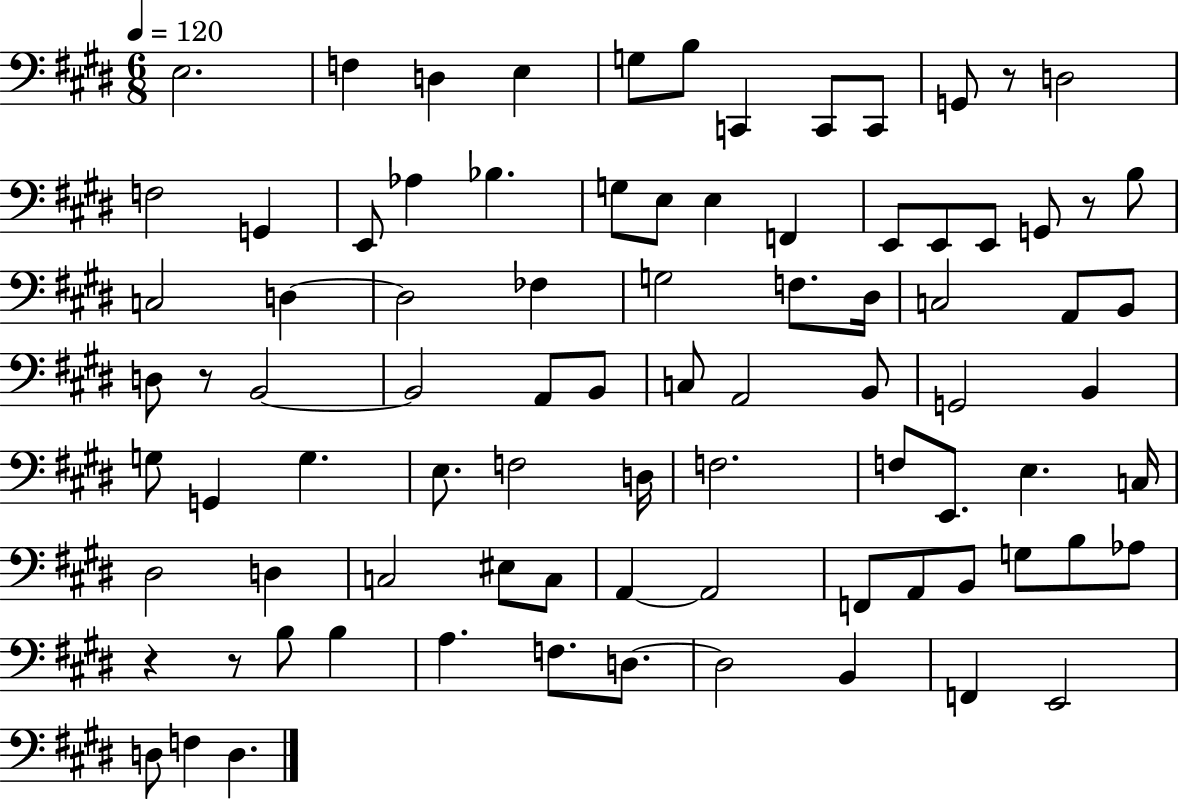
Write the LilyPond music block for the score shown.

{
  \clef bass
  \numericTimeSignature
  \time 6/8
  \key e \major
  \tempo 4 = 120
  e2. | f4 d4 e4 | g8 b8 c,4 c,8 c,8 | g,8 r8 d2 | \break f2 g,4 | e,8 aes4 bes4. | g8 e8 e4 f,4 | e,8 e,8 e,8 g,8 r8 b8 | \break c2 d4~ | d2 fes4 | g2 f8. dis16 | c2 a,8 b,8 | \break d8 r8 b,2~ | b,2 a,8 b,8 | c8 a,2 b,8 | g,2 b,4 | \break g8 g,4 g4. | e8. f2 d16 | f2. | f8 e,8. e4. c16 | \break dis2 d4 | c2 eis8 c8 | a,4~ a,2 | f,8 a,8 b,8 g8 b8 aes8 | \break r4 r8 b8 b4 | a4. f8. d8.~ | d2 b,4 | f,4 e,2 | \break d8 f4 d4. | \bar "|."
}